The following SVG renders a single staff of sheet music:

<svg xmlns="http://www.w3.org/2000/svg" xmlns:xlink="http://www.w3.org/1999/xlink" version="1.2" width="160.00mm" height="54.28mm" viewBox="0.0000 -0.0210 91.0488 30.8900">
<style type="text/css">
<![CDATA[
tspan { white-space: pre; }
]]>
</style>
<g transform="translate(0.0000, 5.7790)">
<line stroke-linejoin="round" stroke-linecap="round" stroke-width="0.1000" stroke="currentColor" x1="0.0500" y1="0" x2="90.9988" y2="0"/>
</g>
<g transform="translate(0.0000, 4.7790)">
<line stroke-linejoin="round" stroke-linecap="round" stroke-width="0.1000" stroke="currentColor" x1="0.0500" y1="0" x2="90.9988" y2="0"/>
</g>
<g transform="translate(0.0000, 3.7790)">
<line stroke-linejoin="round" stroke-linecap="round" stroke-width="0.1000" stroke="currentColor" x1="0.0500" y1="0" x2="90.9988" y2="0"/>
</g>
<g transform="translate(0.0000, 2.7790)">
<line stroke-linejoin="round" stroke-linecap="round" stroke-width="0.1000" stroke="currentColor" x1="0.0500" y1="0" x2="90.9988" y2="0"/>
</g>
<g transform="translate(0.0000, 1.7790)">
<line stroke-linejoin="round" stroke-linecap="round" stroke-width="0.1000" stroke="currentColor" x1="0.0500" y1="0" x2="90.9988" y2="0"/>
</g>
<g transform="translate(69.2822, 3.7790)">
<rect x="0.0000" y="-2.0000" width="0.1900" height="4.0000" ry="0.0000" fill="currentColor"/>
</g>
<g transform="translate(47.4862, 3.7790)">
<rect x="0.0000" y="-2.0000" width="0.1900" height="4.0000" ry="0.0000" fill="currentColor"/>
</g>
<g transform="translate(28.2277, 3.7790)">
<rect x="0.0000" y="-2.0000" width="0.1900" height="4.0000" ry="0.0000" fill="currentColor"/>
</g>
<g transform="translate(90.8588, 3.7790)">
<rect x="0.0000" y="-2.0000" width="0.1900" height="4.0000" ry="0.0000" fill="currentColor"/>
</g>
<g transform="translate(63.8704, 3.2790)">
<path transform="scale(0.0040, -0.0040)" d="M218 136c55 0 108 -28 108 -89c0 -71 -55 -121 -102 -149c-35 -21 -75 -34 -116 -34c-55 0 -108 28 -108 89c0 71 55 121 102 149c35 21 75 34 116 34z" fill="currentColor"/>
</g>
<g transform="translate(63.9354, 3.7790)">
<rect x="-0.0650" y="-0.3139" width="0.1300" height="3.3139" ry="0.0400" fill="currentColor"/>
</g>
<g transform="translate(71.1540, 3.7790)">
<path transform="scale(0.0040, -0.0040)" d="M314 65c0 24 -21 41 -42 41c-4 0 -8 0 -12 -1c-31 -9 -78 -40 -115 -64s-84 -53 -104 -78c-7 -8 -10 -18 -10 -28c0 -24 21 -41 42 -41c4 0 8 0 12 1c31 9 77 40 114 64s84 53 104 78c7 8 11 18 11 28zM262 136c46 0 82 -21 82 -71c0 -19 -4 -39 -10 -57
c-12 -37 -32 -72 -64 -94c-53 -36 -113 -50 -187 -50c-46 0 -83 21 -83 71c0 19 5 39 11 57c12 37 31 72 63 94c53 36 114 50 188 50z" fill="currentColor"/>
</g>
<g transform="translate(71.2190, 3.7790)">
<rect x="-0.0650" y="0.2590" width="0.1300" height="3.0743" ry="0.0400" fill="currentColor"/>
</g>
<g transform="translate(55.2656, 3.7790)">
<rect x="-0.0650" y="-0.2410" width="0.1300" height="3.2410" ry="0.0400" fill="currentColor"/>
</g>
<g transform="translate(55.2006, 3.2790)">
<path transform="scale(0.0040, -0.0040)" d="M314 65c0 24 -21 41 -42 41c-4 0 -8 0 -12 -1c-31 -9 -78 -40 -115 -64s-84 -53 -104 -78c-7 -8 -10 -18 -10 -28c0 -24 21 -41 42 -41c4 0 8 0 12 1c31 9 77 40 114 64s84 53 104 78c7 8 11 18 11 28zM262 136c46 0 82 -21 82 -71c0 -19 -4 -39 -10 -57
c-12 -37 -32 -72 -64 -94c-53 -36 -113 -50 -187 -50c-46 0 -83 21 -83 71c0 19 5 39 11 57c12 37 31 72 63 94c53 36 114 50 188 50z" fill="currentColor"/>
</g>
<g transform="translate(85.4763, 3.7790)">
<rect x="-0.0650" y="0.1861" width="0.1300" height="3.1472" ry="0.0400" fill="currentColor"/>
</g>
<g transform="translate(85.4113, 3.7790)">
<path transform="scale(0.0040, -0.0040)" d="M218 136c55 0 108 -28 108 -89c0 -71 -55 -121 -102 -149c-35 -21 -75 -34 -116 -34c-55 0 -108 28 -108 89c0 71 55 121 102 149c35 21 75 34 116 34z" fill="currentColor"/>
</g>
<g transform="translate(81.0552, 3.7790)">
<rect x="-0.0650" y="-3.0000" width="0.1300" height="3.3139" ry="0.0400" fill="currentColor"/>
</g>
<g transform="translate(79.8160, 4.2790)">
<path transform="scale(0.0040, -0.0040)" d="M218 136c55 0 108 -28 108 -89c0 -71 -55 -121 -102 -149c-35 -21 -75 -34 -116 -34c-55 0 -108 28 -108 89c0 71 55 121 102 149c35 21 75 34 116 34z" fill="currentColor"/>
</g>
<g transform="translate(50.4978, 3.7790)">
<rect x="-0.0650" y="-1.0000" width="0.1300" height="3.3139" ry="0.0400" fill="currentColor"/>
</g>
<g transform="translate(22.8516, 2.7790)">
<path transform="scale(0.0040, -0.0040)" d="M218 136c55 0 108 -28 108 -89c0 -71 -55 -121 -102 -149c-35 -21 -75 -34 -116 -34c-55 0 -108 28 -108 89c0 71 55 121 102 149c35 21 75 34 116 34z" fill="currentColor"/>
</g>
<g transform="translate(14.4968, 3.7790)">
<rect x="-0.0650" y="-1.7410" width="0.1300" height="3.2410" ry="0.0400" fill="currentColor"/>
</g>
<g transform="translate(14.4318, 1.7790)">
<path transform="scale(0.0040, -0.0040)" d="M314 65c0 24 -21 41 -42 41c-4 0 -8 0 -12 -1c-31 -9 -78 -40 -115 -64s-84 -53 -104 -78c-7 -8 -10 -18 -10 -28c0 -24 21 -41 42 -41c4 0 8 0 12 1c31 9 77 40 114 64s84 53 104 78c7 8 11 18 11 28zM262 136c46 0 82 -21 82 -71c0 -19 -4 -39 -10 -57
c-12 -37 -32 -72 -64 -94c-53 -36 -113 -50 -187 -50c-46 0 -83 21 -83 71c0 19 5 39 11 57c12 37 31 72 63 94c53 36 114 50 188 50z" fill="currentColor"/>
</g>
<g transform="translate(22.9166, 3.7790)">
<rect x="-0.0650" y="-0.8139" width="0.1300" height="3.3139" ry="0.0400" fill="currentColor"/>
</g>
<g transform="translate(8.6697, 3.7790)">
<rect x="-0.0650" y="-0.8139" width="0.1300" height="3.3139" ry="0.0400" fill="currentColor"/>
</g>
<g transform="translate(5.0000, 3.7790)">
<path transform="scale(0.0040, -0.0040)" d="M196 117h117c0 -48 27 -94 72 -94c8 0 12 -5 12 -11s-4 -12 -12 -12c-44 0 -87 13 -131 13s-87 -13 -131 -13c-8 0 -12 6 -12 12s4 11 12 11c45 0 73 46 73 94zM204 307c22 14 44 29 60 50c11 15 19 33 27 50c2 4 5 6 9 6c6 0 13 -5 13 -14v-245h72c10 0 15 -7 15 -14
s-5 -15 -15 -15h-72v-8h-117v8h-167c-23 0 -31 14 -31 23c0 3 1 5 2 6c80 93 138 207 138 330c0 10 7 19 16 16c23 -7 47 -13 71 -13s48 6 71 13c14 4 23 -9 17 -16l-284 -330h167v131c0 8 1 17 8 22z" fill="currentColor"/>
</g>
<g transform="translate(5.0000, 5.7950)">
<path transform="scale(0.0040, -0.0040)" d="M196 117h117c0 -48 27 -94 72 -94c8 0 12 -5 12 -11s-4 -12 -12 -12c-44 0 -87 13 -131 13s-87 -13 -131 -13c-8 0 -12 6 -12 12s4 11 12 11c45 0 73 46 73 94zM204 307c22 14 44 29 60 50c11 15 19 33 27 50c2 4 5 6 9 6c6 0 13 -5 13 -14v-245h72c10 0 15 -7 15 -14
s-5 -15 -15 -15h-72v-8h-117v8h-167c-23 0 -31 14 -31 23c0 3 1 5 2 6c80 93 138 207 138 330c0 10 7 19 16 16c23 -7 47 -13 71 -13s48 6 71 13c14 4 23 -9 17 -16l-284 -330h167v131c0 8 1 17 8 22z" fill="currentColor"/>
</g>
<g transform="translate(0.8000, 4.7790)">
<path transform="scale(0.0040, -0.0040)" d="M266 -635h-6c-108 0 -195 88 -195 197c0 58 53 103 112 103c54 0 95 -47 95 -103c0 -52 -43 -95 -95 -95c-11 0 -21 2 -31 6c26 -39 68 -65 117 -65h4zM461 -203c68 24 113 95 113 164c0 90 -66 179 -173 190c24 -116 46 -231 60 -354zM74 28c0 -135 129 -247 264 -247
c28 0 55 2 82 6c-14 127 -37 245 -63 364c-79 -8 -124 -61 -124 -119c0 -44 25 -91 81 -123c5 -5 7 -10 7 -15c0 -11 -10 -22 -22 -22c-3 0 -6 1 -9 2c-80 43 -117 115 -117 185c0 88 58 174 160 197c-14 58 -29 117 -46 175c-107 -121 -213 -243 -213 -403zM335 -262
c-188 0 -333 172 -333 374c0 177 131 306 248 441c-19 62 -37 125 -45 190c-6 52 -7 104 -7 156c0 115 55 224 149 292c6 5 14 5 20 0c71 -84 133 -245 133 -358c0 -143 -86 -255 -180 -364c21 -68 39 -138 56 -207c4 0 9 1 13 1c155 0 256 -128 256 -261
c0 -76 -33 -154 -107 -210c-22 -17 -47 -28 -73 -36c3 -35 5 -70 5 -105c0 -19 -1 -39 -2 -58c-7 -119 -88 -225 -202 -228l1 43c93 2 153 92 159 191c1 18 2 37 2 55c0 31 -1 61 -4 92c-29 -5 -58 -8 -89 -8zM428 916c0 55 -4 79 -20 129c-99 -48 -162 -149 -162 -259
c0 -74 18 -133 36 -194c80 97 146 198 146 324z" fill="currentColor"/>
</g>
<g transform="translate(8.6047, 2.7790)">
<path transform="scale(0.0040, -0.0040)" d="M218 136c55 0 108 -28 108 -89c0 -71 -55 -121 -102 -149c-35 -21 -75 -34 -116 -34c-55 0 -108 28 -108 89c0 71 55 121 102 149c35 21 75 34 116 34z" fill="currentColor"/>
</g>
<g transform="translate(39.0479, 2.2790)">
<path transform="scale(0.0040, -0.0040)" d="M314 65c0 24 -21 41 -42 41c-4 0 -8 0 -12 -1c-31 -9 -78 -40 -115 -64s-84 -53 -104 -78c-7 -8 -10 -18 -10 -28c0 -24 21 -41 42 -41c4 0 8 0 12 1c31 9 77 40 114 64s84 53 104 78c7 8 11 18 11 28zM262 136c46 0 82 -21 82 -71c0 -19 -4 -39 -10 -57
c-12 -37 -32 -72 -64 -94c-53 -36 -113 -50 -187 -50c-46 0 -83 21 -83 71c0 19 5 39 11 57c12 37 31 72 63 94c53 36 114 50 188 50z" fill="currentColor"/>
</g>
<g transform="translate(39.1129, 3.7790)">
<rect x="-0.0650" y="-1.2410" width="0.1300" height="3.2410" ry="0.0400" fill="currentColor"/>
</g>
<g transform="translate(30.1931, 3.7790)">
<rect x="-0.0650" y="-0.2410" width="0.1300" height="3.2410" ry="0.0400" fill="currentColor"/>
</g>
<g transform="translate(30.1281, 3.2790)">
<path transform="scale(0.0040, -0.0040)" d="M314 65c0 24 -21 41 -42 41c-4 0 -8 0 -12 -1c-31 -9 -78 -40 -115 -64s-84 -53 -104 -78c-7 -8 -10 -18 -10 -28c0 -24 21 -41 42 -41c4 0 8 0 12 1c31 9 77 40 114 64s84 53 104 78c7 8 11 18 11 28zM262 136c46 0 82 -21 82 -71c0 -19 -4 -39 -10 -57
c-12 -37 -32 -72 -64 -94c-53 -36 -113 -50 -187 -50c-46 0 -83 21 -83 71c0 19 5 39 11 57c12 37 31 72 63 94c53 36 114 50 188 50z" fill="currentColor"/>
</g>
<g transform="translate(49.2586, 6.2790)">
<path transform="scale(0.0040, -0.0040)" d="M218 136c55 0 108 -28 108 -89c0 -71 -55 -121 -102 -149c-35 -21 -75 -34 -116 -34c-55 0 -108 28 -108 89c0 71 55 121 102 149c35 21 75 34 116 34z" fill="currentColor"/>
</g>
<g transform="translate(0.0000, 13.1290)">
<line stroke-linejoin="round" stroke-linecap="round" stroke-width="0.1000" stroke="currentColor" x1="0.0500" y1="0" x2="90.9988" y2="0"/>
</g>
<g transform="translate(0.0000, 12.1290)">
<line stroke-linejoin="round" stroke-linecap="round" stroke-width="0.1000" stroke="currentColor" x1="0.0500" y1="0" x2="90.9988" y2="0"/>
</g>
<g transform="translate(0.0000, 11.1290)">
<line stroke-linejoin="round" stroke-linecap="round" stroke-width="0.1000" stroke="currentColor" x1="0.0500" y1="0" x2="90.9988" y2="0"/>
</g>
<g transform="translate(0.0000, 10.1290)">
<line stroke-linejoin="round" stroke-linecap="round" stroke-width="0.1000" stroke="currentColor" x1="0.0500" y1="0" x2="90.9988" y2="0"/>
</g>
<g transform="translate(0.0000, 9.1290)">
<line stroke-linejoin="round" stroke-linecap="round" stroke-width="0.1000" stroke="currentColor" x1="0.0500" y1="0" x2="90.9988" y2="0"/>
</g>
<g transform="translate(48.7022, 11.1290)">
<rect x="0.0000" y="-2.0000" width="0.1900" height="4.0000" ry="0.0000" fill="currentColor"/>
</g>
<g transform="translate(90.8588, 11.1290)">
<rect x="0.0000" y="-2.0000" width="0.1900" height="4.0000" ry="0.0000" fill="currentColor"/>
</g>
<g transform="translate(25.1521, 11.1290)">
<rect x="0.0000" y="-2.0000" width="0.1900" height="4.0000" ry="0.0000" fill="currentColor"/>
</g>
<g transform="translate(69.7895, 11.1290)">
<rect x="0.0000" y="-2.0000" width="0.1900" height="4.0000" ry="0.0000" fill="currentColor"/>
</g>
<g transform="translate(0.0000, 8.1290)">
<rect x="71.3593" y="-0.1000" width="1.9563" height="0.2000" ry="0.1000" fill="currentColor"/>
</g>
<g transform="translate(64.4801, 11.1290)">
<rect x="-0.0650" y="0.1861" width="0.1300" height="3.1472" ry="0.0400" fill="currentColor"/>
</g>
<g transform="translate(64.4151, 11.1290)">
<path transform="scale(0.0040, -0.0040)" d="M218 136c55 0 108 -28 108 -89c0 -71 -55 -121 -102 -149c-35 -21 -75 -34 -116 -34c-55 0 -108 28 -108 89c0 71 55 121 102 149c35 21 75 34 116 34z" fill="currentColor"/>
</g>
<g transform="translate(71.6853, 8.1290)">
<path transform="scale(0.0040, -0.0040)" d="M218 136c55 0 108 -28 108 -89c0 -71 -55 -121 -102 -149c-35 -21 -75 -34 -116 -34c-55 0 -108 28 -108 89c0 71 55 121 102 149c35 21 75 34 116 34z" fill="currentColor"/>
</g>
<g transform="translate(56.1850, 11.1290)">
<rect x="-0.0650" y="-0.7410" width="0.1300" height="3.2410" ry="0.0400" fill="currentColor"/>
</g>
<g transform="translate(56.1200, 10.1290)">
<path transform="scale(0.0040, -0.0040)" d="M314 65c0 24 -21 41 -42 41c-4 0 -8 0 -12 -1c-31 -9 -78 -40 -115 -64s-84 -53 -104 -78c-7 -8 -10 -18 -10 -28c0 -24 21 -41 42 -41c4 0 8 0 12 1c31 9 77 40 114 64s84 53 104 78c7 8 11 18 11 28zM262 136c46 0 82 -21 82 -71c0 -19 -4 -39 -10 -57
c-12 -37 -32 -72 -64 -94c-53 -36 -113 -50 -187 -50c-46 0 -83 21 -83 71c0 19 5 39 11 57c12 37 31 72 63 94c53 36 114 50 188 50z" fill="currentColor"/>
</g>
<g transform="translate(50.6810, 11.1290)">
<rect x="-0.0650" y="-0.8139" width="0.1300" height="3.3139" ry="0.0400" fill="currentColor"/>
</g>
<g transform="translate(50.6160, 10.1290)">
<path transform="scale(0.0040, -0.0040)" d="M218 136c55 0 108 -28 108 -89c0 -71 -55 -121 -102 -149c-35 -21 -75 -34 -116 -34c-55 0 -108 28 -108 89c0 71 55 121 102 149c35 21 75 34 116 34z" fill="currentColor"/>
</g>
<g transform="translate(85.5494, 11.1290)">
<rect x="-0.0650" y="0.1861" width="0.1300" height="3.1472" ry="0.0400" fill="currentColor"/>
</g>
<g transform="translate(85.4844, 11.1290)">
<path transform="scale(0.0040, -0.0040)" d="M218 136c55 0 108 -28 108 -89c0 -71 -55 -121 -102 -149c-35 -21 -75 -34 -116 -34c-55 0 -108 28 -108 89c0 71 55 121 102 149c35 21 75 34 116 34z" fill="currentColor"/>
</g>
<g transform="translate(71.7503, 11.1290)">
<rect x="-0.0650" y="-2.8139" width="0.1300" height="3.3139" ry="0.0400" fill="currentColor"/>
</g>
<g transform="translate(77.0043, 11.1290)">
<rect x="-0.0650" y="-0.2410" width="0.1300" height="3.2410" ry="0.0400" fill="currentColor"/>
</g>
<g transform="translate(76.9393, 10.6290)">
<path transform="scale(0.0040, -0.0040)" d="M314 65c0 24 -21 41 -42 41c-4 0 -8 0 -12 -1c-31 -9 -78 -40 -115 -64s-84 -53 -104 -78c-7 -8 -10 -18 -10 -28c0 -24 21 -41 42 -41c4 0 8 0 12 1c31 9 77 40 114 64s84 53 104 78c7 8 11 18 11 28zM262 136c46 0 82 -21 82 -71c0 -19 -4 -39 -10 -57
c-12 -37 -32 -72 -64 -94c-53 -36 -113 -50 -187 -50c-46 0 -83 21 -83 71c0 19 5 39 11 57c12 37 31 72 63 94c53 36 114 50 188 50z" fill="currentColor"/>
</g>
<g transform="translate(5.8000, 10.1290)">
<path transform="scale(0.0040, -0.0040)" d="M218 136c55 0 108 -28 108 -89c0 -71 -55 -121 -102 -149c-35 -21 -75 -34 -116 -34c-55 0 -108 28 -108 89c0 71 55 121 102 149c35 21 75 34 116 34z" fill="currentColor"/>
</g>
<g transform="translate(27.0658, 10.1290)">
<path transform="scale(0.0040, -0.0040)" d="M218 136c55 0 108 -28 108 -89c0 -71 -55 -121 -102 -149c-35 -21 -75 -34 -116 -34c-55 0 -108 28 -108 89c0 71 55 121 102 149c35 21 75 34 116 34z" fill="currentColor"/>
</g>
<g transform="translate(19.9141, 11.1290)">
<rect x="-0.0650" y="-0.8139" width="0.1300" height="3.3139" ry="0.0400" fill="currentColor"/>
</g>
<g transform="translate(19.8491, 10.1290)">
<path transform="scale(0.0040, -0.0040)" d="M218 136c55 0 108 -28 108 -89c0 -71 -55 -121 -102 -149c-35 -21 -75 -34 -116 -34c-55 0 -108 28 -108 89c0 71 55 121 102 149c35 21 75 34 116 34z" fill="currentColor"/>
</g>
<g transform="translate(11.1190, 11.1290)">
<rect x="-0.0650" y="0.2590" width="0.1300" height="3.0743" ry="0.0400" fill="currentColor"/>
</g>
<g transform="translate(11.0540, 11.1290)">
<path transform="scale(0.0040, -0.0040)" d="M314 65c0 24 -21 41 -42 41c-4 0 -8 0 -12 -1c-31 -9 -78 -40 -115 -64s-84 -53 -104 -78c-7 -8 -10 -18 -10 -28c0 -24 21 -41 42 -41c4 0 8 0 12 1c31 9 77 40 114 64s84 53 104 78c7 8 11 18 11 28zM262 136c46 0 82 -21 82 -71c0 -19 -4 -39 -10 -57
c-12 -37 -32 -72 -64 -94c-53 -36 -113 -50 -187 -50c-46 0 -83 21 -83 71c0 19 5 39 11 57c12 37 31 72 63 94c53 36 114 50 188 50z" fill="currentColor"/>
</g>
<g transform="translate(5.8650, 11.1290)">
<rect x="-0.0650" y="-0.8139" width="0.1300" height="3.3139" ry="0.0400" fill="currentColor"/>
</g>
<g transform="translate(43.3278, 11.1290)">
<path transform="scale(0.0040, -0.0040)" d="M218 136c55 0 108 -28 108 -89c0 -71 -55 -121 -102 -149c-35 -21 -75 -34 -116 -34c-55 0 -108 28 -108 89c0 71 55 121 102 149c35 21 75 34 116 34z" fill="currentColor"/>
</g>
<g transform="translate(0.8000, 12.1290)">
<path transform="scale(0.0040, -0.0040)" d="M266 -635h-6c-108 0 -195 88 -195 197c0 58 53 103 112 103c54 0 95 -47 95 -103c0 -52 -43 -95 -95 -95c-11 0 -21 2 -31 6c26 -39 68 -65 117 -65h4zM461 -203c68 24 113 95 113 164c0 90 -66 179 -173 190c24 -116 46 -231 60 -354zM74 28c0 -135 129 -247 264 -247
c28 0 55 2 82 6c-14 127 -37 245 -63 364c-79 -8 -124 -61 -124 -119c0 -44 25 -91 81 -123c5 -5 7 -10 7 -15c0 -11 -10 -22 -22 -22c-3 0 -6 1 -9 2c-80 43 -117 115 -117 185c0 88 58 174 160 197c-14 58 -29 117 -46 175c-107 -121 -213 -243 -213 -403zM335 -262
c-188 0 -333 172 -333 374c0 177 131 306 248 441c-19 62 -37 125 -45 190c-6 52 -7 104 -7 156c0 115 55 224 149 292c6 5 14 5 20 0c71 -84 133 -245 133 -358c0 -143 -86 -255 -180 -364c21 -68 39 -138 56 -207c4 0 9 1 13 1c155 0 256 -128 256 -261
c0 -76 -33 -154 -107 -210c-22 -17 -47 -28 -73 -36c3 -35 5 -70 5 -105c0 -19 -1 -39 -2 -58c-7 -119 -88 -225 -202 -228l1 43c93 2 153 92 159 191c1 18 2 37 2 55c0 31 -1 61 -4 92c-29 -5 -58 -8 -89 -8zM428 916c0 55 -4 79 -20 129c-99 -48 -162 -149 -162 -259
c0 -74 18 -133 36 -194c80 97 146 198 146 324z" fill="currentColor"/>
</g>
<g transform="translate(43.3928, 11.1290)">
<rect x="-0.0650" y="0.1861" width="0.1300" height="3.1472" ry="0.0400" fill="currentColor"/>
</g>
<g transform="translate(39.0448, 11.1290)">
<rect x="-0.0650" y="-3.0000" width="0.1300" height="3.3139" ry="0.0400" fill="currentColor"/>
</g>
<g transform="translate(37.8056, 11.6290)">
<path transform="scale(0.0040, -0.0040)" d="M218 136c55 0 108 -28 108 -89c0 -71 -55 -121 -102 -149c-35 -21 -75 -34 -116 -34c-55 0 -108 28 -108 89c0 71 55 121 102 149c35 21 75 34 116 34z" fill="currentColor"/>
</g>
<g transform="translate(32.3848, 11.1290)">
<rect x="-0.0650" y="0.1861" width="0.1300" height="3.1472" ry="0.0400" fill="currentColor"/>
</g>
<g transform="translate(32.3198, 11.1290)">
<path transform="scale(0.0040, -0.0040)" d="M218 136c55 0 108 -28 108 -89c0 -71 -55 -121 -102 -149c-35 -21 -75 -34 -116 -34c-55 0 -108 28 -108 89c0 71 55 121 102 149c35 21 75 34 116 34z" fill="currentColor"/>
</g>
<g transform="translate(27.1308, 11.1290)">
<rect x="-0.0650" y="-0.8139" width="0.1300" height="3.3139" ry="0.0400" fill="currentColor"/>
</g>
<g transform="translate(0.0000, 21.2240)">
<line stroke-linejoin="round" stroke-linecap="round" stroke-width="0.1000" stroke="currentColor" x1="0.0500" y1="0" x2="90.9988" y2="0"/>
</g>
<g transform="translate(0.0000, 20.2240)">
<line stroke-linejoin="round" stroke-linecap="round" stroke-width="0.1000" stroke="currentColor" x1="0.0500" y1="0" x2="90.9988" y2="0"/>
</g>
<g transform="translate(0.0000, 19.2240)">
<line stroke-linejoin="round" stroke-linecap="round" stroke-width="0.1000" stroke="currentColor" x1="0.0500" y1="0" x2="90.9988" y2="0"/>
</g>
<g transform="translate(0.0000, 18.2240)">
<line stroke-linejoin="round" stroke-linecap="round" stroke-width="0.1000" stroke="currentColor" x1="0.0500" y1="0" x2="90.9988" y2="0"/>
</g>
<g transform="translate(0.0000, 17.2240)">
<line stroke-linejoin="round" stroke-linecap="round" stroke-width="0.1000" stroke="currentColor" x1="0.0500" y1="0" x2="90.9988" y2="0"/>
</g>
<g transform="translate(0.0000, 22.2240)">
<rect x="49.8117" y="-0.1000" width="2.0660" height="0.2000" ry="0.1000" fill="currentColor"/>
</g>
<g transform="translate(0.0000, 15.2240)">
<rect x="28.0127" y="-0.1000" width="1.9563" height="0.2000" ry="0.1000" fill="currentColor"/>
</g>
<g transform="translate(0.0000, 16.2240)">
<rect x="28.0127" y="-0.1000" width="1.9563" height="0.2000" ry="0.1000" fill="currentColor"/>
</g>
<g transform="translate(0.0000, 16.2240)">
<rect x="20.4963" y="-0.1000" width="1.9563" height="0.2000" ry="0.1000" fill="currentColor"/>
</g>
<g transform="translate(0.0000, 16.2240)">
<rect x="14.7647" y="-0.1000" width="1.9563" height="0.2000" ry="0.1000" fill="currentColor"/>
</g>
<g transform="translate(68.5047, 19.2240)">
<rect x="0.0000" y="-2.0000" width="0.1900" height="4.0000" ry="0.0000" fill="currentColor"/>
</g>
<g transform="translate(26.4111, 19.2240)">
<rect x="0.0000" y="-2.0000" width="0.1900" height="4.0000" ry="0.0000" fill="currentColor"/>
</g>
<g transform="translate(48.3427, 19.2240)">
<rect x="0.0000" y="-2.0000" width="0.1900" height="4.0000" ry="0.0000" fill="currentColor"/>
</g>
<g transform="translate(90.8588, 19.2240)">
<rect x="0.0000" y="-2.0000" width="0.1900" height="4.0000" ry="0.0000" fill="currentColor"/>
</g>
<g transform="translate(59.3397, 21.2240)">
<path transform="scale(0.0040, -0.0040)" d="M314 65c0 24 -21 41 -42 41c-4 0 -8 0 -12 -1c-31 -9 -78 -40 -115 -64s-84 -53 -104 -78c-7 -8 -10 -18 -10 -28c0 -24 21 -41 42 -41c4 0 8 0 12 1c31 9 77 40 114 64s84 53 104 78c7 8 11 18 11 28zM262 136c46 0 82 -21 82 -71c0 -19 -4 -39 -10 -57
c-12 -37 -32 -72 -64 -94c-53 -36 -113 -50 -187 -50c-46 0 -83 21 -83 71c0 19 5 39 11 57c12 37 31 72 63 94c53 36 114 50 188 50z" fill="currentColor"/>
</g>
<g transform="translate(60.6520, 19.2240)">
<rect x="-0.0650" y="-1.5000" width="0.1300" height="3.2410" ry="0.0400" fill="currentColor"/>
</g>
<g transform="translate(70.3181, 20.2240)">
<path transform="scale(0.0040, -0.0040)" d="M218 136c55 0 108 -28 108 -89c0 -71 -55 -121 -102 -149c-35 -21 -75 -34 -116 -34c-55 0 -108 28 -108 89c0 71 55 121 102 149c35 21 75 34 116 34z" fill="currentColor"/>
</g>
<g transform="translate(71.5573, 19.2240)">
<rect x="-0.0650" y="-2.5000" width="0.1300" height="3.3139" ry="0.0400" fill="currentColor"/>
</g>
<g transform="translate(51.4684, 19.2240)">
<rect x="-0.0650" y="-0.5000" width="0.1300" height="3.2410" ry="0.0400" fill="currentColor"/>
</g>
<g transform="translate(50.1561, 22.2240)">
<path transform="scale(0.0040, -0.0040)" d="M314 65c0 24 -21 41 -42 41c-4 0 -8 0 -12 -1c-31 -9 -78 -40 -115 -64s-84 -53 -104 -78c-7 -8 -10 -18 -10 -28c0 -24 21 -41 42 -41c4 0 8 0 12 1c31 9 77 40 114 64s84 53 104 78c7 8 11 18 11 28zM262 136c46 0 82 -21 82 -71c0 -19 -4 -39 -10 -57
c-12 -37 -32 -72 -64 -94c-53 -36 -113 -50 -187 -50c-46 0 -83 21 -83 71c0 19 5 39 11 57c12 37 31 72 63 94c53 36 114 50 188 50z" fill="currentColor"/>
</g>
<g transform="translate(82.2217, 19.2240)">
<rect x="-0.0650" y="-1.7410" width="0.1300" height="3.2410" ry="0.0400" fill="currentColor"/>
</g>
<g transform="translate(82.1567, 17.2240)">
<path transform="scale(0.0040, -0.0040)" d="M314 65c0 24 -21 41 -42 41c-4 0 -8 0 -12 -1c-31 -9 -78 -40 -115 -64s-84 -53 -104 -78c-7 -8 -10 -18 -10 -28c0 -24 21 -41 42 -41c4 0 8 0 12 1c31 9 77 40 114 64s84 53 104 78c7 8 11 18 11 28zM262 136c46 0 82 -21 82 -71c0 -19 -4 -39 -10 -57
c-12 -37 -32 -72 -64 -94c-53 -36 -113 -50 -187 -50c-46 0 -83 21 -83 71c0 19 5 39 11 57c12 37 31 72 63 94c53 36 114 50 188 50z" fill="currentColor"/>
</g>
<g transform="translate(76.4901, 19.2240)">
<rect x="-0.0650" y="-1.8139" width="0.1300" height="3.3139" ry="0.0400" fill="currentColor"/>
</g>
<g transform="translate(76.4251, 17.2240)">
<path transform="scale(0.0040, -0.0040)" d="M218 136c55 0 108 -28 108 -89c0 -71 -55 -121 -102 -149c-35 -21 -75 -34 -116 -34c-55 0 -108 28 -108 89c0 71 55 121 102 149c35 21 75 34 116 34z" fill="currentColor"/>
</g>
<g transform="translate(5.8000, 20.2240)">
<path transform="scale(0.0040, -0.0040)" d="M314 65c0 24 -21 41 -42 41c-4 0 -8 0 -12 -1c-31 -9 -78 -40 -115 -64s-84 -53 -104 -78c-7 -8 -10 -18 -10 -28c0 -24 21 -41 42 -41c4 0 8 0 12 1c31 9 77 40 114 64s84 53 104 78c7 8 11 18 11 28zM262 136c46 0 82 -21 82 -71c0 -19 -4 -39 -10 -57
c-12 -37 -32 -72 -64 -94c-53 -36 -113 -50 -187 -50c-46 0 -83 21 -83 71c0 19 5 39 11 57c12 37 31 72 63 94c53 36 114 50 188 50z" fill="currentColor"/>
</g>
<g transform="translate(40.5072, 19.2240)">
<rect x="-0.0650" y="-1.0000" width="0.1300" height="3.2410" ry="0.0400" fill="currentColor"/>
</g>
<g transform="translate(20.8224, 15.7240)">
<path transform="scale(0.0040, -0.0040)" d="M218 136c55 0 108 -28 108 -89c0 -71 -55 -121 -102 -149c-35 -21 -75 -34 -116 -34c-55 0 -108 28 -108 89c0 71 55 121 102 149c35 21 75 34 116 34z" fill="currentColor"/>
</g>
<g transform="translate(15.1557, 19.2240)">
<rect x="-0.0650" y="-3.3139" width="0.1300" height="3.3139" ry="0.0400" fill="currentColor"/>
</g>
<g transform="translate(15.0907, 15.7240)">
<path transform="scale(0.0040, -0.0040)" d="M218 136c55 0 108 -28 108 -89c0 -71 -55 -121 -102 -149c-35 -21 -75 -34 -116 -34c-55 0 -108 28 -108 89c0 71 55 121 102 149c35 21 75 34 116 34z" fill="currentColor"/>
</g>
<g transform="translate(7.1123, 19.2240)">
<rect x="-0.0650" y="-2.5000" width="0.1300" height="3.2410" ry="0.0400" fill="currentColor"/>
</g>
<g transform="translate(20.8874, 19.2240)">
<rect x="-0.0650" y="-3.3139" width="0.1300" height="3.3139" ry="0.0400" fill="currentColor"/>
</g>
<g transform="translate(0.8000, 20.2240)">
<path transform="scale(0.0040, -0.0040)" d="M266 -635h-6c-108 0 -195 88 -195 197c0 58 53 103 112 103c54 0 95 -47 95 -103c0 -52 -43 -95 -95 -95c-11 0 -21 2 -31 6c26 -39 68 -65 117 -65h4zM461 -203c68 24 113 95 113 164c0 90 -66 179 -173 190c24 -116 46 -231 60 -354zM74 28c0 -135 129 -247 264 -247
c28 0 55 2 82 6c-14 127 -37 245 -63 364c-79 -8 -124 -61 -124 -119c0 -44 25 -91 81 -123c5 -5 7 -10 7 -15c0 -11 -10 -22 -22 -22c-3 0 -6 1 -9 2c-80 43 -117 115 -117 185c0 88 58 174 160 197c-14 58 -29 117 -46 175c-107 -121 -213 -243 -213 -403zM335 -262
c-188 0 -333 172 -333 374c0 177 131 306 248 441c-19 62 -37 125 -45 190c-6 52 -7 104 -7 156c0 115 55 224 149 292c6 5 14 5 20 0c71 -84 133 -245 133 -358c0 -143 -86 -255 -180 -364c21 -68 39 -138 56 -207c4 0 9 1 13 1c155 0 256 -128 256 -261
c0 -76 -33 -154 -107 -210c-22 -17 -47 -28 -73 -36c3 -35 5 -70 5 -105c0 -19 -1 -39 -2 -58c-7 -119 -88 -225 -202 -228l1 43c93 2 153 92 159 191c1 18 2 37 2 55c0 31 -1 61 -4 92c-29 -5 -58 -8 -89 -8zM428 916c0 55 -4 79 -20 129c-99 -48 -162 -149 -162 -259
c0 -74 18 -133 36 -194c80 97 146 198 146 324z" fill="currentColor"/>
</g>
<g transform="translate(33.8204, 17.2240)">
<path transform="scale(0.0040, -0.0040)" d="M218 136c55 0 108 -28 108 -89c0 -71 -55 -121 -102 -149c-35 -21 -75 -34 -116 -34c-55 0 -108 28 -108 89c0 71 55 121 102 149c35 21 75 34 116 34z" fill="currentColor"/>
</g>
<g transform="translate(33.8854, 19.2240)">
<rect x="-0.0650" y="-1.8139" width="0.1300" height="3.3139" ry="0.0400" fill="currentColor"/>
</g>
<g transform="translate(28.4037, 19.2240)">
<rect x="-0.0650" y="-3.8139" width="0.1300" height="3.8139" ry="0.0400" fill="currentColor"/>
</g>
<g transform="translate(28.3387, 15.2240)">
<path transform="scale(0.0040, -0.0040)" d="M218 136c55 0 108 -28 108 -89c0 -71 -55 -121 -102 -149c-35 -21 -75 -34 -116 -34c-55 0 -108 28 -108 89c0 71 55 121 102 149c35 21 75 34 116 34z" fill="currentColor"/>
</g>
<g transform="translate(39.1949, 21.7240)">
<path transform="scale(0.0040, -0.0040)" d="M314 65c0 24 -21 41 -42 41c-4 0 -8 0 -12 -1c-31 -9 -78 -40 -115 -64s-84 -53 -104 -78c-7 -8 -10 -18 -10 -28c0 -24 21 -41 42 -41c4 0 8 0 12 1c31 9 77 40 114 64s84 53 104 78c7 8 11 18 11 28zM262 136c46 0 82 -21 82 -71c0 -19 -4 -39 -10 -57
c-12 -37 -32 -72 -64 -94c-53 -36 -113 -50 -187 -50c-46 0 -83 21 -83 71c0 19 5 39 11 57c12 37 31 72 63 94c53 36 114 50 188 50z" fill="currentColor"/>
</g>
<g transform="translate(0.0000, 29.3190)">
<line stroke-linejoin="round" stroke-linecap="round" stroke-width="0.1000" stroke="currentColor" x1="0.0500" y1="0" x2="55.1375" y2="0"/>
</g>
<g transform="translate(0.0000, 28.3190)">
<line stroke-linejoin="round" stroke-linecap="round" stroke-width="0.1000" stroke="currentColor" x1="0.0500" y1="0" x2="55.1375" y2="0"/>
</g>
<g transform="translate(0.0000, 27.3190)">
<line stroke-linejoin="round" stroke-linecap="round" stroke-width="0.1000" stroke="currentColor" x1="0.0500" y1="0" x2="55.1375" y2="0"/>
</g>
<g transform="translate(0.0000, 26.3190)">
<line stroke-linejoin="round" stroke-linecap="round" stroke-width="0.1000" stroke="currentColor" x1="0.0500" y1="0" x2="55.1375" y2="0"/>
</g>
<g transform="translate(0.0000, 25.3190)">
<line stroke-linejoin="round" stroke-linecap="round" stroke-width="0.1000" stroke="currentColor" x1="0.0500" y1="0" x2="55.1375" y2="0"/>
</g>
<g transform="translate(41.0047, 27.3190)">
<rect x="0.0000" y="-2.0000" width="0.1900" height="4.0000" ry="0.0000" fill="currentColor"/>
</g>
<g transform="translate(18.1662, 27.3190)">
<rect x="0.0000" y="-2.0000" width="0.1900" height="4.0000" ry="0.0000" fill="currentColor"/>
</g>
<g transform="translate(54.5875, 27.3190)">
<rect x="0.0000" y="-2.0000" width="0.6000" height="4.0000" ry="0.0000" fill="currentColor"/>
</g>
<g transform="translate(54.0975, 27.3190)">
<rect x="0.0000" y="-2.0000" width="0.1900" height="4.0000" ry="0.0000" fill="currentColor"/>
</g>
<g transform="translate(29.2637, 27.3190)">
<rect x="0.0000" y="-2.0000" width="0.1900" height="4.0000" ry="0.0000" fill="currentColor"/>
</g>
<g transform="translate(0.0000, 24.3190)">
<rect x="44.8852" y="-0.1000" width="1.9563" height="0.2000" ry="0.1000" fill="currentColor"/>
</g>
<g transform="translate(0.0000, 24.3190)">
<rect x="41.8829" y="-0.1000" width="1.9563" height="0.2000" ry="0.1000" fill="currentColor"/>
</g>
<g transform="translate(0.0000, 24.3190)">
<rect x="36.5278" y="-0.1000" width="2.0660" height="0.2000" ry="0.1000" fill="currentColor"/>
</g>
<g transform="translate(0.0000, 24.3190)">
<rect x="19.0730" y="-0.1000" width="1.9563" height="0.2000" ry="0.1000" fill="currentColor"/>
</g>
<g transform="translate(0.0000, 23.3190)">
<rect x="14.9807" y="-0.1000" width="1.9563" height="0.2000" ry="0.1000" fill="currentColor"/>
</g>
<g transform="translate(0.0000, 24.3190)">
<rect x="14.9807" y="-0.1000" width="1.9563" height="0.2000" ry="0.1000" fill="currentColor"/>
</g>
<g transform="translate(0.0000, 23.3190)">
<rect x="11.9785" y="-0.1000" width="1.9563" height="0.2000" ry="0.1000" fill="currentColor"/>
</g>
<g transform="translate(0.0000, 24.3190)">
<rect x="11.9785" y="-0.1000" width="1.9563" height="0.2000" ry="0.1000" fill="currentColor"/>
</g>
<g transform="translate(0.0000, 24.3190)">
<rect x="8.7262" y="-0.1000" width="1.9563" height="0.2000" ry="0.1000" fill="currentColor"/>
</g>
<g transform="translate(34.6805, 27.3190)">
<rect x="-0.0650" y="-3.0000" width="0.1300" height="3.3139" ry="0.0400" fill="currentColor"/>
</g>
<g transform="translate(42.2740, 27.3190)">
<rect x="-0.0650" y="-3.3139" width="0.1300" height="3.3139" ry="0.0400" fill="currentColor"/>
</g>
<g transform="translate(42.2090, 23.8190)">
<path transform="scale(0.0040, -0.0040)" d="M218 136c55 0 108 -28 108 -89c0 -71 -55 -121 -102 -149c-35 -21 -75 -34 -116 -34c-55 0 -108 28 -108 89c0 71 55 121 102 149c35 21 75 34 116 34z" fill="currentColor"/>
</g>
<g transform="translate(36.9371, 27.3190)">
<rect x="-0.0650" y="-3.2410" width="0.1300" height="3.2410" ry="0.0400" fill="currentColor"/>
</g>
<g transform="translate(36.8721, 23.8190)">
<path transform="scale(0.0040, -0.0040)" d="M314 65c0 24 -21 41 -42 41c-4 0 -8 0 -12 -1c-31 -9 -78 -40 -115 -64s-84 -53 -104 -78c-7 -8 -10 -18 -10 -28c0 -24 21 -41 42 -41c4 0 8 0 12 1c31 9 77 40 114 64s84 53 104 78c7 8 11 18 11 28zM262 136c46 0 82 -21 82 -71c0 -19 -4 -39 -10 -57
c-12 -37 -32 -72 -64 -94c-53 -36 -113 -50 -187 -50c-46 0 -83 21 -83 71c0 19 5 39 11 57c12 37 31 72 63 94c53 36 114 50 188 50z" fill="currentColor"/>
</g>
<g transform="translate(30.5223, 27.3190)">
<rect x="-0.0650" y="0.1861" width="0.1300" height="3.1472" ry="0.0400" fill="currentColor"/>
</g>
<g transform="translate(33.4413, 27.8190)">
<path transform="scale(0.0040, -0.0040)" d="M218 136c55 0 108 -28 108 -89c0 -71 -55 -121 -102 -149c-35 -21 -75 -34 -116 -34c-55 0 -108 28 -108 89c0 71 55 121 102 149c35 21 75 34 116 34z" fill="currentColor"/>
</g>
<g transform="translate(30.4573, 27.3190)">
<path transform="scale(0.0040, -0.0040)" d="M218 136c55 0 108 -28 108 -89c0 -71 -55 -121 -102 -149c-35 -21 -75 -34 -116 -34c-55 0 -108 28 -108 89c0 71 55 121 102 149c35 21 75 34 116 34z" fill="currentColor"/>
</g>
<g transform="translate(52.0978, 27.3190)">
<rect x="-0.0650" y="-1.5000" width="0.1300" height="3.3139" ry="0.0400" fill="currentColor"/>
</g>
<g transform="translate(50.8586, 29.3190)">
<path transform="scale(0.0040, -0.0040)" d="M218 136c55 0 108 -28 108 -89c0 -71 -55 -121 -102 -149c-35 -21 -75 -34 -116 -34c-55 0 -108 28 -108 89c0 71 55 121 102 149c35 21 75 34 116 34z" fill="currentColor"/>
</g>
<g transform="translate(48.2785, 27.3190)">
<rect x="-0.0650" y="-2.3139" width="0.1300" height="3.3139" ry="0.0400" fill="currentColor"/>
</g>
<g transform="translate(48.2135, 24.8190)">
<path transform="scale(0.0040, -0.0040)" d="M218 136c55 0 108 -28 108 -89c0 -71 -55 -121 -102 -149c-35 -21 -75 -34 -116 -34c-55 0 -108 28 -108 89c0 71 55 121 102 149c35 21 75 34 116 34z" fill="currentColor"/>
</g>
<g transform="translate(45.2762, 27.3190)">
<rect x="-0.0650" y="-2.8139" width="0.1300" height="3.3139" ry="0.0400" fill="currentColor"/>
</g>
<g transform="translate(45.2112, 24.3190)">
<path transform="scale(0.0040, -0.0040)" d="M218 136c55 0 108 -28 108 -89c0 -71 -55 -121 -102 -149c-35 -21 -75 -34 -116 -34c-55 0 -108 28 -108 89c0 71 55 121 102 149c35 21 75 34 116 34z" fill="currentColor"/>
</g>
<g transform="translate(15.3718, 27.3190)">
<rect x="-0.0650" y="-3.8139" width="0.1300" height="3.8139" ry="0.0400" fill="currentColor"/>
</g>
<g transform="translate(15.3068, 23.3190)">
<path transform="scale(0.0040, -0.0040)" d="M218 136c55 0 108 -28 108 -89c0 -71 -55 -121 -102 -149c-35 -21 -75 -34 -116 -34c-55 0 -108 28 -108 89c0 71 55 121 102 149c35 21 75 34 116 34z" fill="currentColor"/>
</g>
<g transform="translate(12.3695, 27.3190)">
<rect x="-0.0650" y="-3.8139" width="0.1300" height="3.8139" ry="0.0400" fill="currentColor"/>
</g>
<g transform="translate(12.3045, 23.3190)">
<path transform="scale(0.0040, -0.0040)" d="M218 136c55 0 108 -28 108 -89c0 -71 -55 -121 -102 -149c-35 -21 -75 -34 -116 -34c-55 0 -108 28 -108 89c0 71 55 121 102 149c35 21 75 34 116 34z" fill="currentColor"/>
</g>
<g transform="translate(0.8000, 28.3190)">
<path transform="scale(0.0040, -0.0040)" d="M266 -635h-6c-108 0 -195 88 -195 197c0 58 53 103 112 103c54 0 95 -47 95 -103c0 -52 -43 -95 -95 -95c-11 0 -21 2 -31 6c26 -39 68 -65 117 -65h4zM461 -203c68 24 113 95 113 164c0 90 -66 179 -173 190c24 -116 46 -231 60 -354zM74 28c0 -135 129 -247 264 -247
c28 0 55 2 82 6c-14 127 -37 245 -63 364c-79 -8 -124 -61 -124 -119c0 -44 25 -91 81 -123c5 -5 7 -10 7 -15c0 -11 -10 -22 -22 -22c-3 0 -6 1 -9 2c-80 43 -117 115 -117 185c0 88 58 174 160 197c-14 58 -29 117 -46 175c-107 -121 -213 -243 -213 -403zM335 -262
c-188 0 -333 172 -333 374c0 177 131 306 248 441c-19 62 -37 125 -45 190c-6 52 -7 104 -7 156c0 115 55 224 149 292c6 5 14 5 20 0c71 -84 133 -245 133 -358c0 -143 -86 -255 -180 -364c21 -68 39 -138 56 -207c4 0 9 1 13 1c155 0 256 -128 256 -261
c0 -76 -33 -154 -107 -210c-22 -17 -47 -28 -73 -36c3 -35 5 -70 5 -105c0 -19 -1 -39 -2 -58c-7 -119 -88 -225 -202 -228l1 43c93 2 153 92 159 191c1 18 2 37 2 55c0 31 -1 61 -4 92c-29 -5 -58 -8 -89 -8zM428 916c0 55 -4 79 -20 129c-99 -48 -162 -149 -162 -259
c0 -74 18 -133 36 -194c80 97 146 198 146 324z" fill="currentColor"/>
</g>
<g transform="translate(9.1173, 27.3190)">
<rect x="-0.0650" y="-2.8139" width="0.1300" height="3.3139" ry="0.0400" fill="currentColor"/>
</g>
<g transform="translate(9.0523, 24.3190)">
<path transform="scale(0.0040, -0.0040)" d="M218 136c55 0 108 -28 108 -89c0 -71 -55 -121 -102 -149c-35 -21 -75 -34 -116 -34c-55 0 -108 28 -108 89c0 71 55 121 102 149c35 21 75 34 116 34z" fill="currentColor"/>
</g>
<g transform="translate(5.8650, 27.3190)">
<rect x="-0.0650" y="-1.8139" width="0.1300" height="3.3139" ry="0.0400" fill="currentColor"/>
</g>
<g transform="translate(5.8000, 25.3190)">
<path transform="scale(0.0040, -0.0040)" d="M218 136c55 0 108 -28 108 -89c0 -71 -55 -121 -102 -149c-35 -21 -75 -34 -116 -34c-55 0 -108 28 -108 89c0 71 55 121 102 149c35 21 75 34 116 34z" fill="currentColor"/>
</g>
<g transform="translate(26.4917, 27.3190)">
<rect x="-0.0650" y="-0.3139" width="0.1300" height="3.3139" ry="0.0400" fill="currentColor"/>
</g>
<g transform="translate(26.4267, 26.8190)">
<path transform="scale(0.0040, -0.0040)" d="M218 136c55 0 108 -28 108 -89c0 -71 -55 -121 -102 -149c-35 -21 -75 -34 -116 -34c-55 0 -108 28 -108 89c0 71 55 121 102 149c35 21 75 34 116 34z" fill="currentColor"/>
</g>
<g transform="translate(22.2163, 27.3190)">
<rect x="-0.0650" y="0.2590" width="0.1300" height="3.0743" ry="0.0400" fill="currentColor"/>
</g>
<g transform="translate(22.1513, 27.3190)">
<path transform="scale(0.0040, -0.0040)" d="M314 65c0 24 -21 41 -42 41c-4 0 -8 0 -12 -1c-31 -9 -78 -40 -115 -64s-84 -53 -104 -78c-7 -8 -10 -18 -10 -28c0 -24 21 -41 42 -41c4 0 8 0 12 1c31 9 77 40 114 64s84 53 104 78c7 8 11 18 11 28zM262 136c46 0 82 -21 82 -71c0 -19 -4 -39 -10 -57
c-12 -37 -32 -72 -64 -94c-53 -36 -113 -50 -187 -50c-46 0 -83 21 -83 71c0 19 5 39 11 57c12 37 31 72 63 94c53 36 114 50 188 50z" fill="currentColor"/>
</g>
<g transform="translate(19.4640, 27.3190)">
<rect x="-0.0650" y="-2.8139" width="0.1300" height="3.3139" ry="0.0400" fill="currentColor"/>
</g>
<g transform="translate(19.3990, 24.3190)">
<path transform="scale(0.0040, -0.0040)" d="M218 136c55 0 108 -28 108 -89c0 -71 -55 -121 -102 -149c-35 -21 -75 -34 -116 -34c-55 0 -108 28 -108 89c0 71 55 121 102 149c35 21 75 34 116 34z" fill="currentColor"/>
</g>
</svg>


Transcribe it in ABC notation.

X:1
T:
M:4/4
L:1/8
K:C
d2 f4 d2 | c4 e4 | D2 c4 c2 | B4 A2 B2 |
d2 B4 d2 | d2 B2 A2 B2 | d2 d4 B2 | a2 c4 B2 |
G4 b2 b2 | c'2 f2 D4 | C4 E4 | G2 f2 f4 |
f2 a2 c'2 c'2 | a2 B4 c2 | B2 A2 b4 | b2 a2 g2 E2 |]